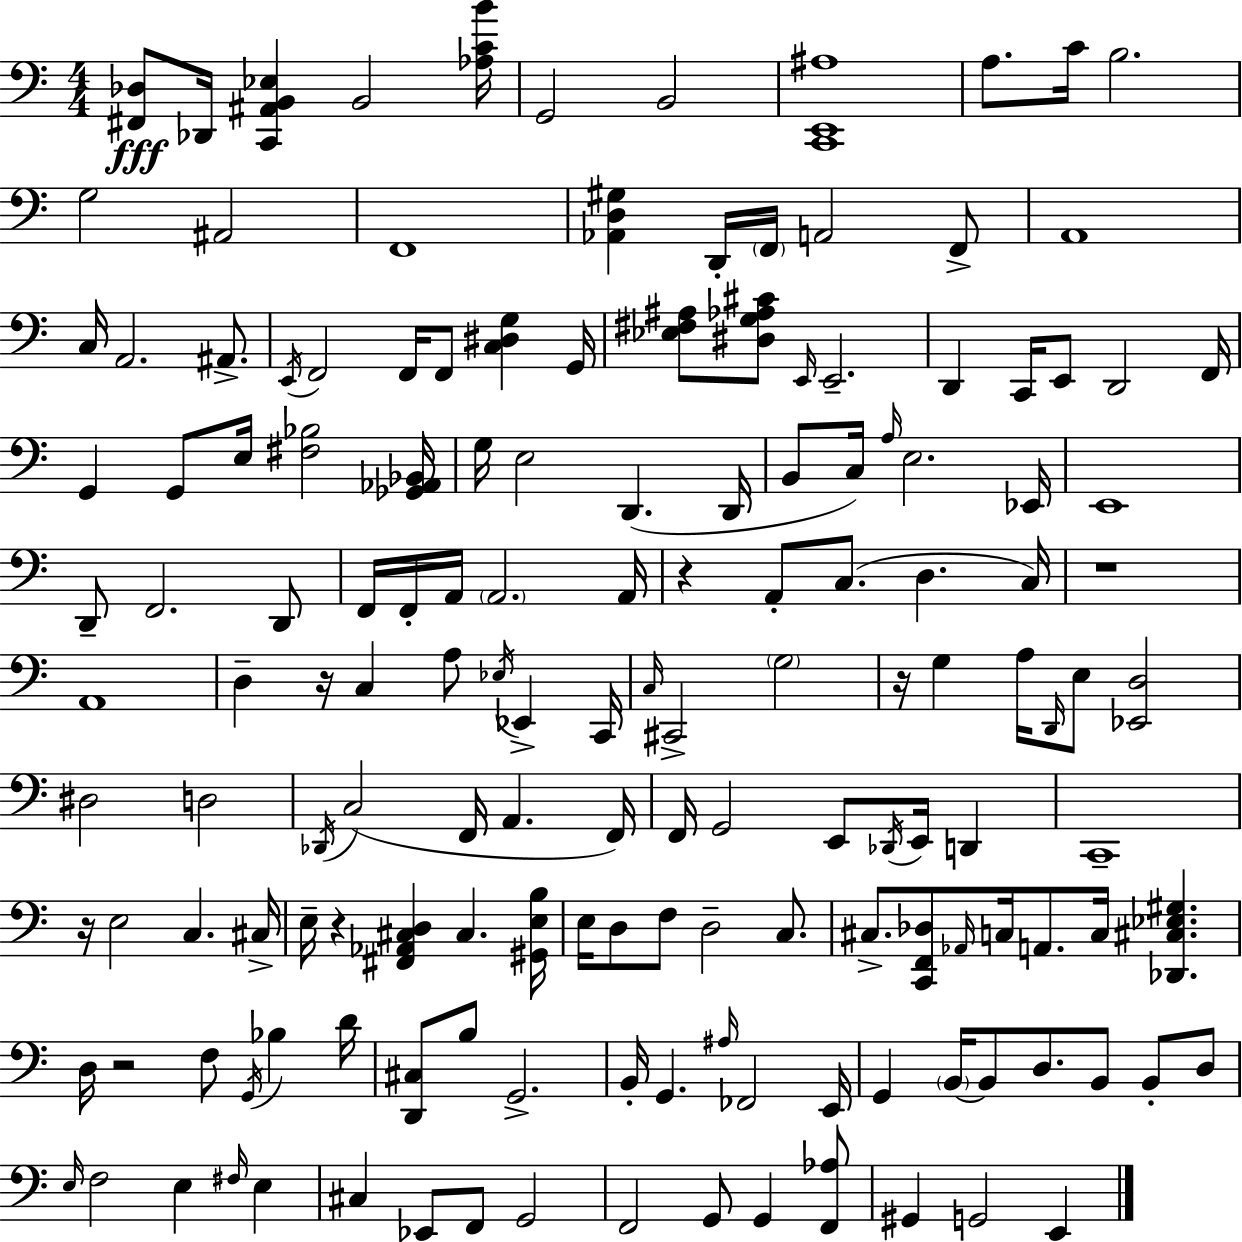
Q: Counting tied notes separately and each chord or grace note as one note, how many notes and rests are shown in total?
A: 156